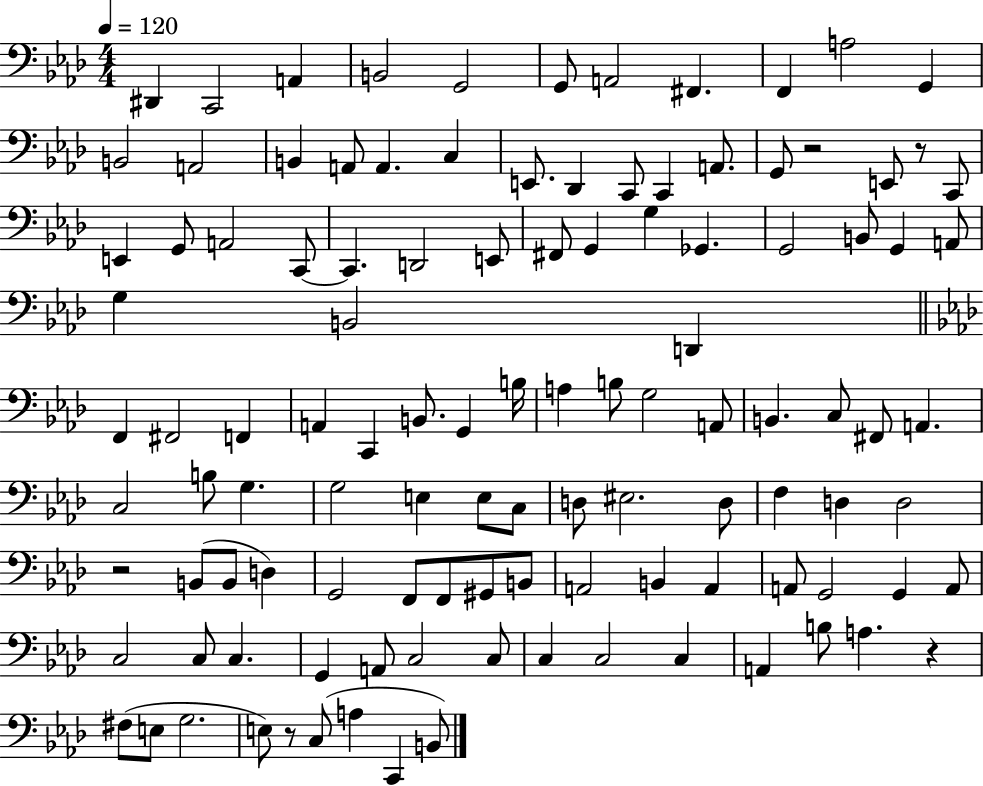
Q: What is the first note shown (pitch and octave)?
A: D#2